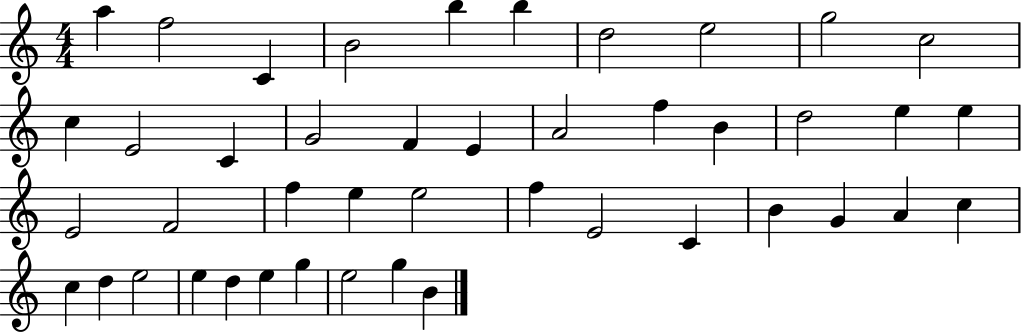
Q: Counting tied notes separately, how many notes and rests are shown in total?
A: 44